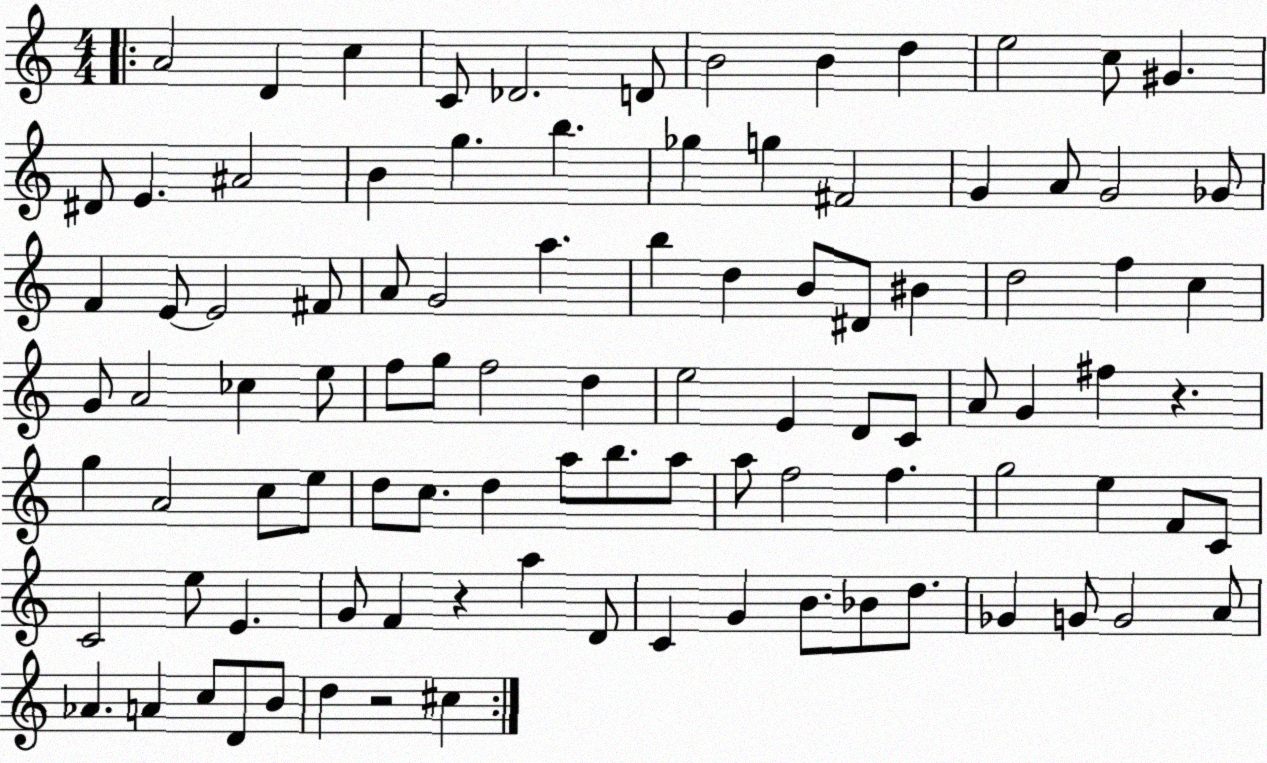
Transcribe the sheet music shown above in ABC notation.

X:1
T:
M:4/4
L:1/8
K:C
|: A4 D2 c2 | C _D6 =D | B4 B2 d2 | e4 c ^G3 |
^D E3 ^A4 | B2 g3 b3 | _g2 =g2 ^F4 | G2 A G4 _G |
F2 E- E4 ^F | A G4 a3 | b2 d2 B ^D ^B2 | d4 f2 c2 |
G A4 _c2 e | f g f4 d2 | e4 E2 D C | A G2 ^f2 z3 |
g2 A4 c e | d c3/2 d2 a b3/2 a | a f4 f3 | g4 e2 F C |
C4 e E3 | G F2 z2 a2 D | C2 G2 B3/2 _B d3/2 | _G2 =G =G4 A |
_A3 =A2 c D B | d2 z4 ^c2 :|